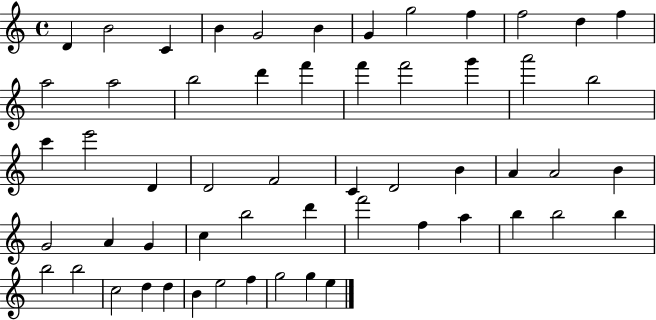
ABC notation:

X:1
T:
M:C
L:1/8
K:C
D2 B4 C2 | B2 G4 B2 | G2 g4 f2 | f4 d2 f2 |
a4 a4 | b4 d'2 f'2 | f'2 f'4 g'2 | a'4 b4 |
c'2 e'4 D2 | D4 F4 | C2 D4 B2 | A2 A4 B2 |
G4 A2 G2 | c2 b4 d'2 | f'4 f2 a2 | b2 b4 b2 |
b4 b4 | c4 d2 d2 | B2 e4 f2 | g4 g2 e2 |]